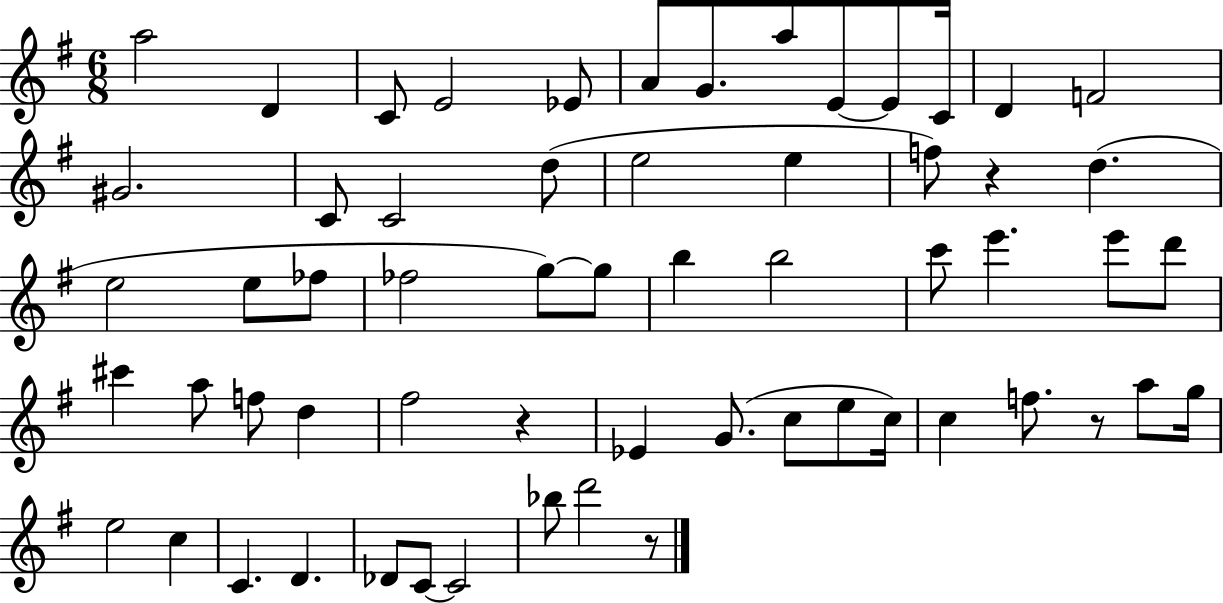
{
  \clef treble
  \numericTimeSignature
  \time 6/8
  \key g \major
  a''2 d'4 | c'8 e'2 ees'8 | a'8 g'8. a''8 e'8~ e'8 c'16 | d'4 f'2 | \break gis'2. | c'8 c'2 d''8( | e''2 e''4 | f''8) r4 d''4.( | \break e''2 e''8 fes''8 | fes''2 g''8~) g''8 | b''4 b''2 | c'''8 e'''4. e'''8 d'''8 | \break cis'''4 a''8 f''8 d''4 | fis''2 r4 | ees'4 g'8.( c''8 e''8 c''16) | c''4 f''8. r8 a''8 g''16 | \break e''2 c''4 | c'4. d'4. | des'8 c'8~ c'2 | bes''8 d'''2 r8 | \break \bar "|."
}